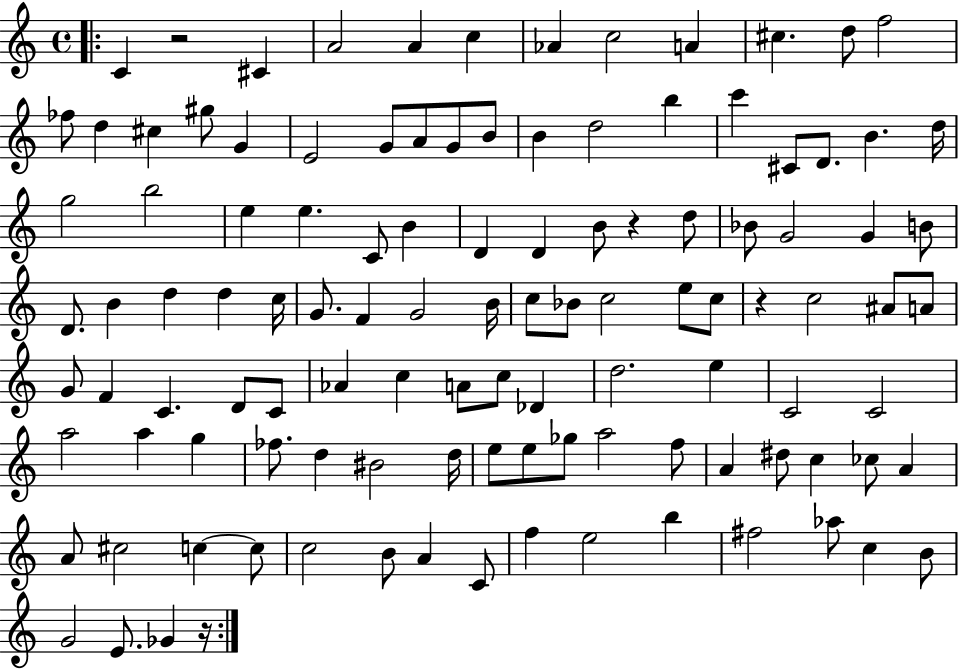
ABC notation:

X:1
T:
M:C
L:1/8
K:C
|: C2 z4 ^C2 | A4 A2 c2 | _A2 c4 =A2 | ^c3 d f4 |
_f d2 ^c2 ^g =G2 | E4 G A G B | B2 d4 b2 | c'2 ^C D3/2 B3 d/2 |
g4 b4 | e2 e3 C B2 | D2 D2 B z2 d | _B G4 G2 =B |
D3/2 B2 d2 d2 c/2 | G3/2 F2 G4 B/2 | c _B c4 e c | z2 c4 ^A =A |
G F2 C3 D C | _A2 c2 =A c _D2 | d6 e2 | C4 C4 |
a4 a2 g2 | _f3/2 d2 ^B4 d/2 | e e _g a4 f | A2 ^d c2 _c A2 |
A ^c4 =c2- =c | c4 B A2 C | f2 e4 b2 | ^f4 _a c2 B |
G4 E3/2 _G2 z/2 :|